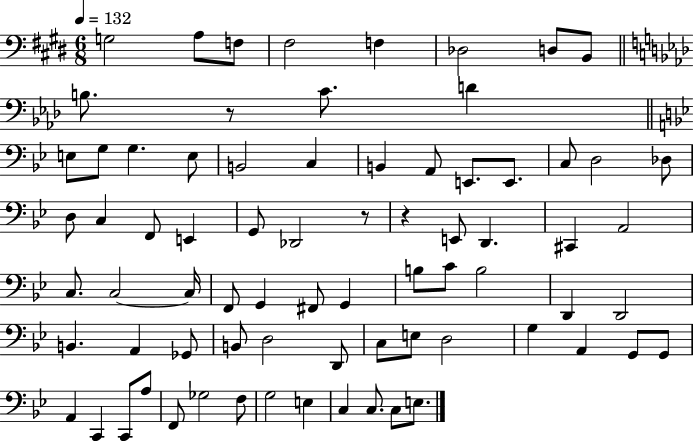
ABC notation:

X:1
T:
M:6/8
L:1/8
Q:1/4=132
K:E clef=bass
=G,4 A, =F, | F,4 =F,2 | _D,4 =D, B,, ||
K:Ab clef=bass
=B,3/2 z C3/2 =D2 ||
K:Bb clef=bass
=E, G, G,3 =E, | =B,,4 C,2 | =B,,2 A,, =E,,3/2 =E,,3/2 | C, D,4 _D, |
D, C,2 F,, =E,,2 | G,, _D,,4 z | z2 =E,, D,,3 | ^C,,2 A,,4 |
C,3/2 C,4- C,/2 | F,, G,,2 ^F,, G,,2 | =B, C =B,4 | D,,2 D,,4 |
=B,,3 A,,2 _G,, | =B,, D,4 D,, | C, =E, D,4 | G,2 A,,2 G,, G,, |
A,,2 C,,2 C,, A, | F,, _G,4 F, | G,4 =E,2 | C,2 C,3/2 C, =E,3/2 |]